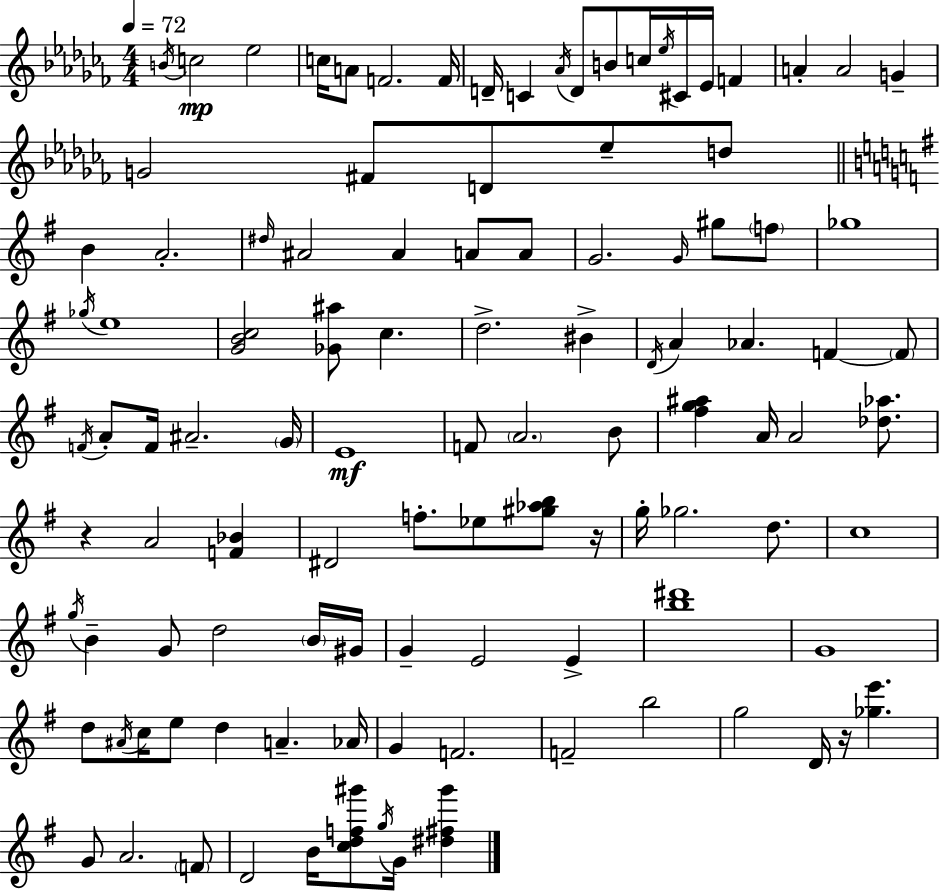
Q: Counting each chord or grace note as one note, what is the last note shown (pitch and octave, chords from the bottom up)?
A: [D#5,F#5,G#6]